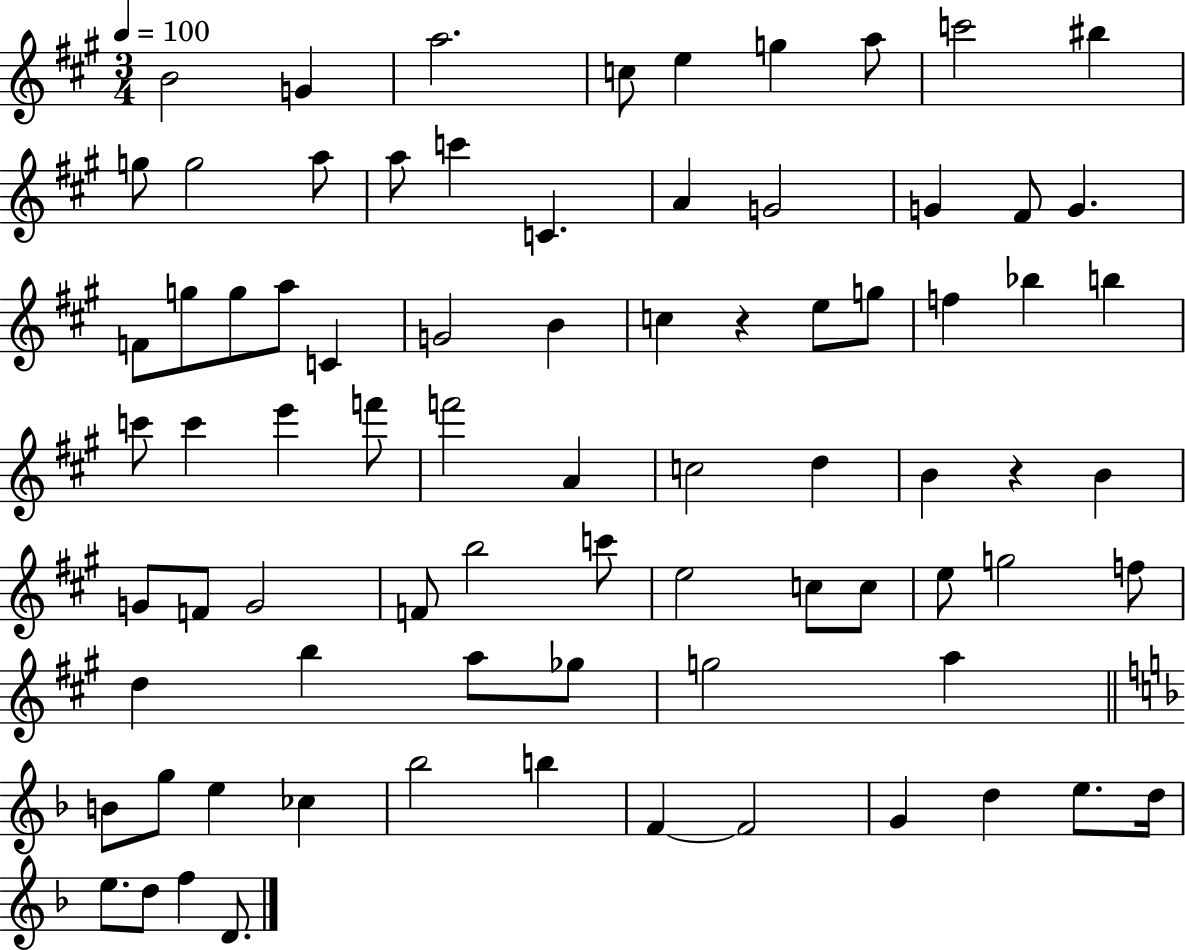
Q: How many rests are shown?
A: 2